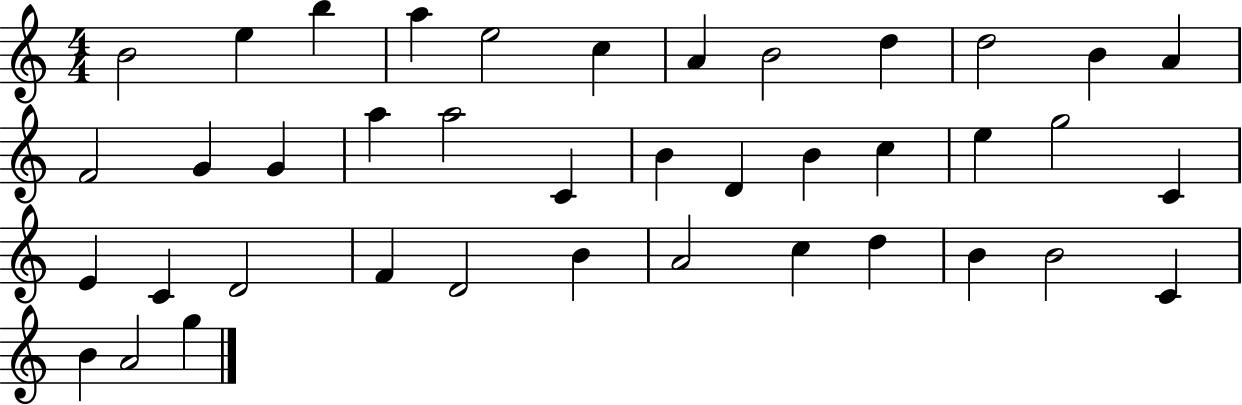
X:1
T:
M:4/4
L:1/8
K:C
B4 e2 b2 | a2 e4 c2 | A2 B4 d2 | d4 B2 A2 |
F4 G2 G2 | a2 a4 C2 | B2 D2 B2 c2 | e2 g4 C2 |
E2 C2 D4 | F2 D4 B2 | A4 c2 d2 | B2 B4 C2 |
B2 A4 g2 |]